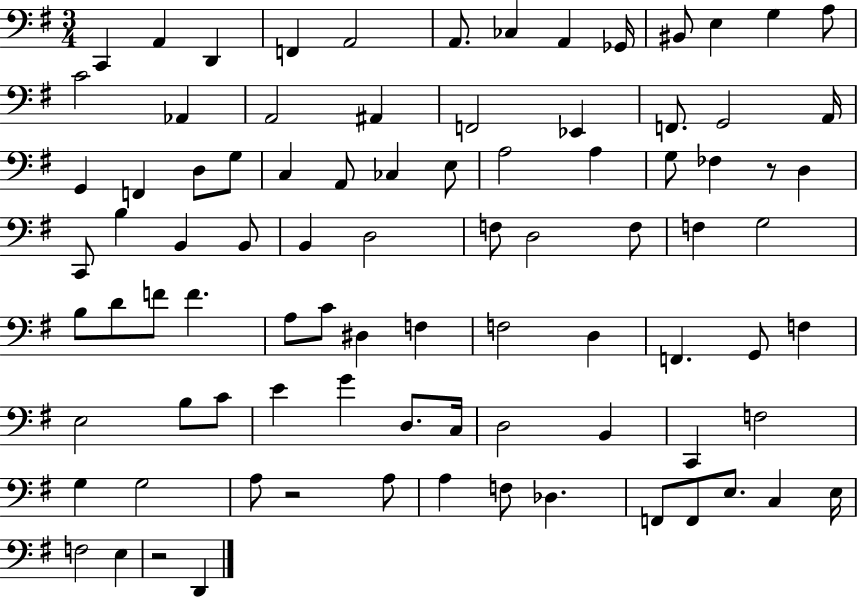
C2/q A2/q D2/q F2/q A2/h A2/e. Cb3/q A2/q Gb2/s B#2/e E3/q G3/q A3/e C4/h Ab2/q A2/h A#2/q F2/h Eb2/q F2/e. G2/h A2/s G2/q F2/q D3/e G3/e C3/q A2/e Cb3/q E3/e A3/h A3/q G3/e Fb3/q R/e D3/q C2/e B3/q B2/q B2/e B2/q D3/h F3/e D3/h F3/e F3/q G3/h B3/e D4/e F4/e F4/q. A3/e C4/e D#3/q F3/q F3/h D3/q F2/q. G2/e F3/q E3/h B3/e C4/e E4/q G4/q D3/e. C3/s D3/h B2/q C2/q F3/h G3/q G3/h A3/e R/h A3/e A3/q F3/e Db3/q. F2/e F2/e E3/e. C3/q E3/s F3/h E3/q R/h D2/q